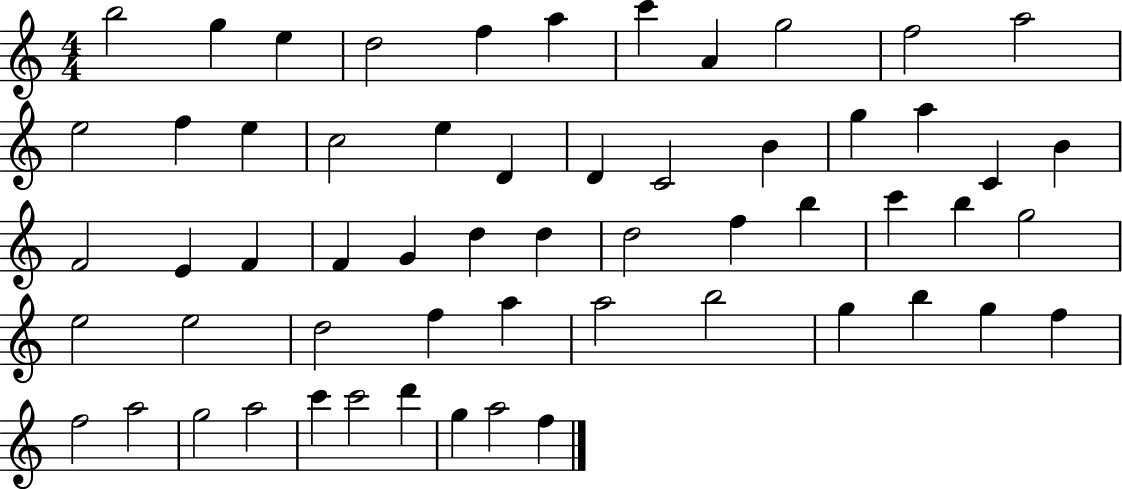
{
  \clef treble
  \numericTimeSignature
  \time 4/4
  \key c \major
  b''2 g''4 e''4 | d''2 f''4 a''4 | c'''4 a'4 g''2 | f''2 a''2 | \break e''2 f''4 e''4 | c''2 e''4 d'4 | d'4 c'2 b'4 | g''4 a''4 c'4 b'4 | \break f'2 e'4 f'4 | f'4 g'4 d''4 d''4 | d''2 f''4 b''4 | c'''4 b''4 g''2 | \break e''2 e''2 | d''2 f''4 a''4 | a''2 b''2 | g''4 b''4 g''4 f''4 | \break f''2 a''2 | g''2 a''2 | c'''4 c'''2 d'''4 | g''4 a''2 f''4 | \break \bar "|."
}